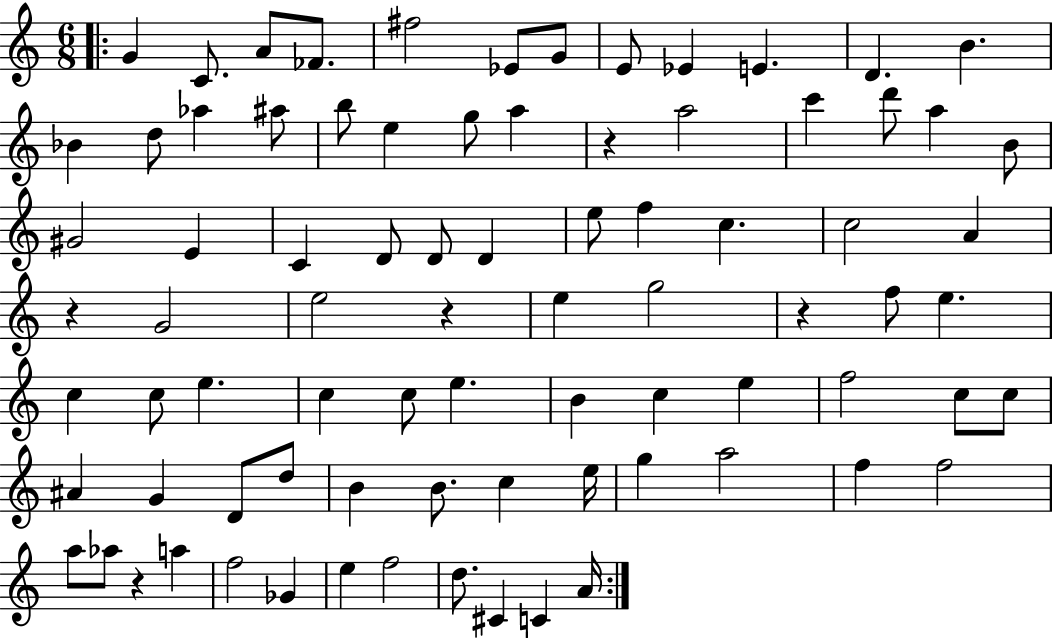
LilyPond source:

{
  \clef treble
  \numericTimeSignature
  \time 6/8
  \key c \major
  \repeat volta 2 { \bar ".|:" g'4 c'8. a'8 fes'8. | fis''2 ees'8 g'8 | e'8 ees'4 e'4. | d'4. b'4. | \break bes'4 d''8 aes''4 ais''8 | b''8 e''4 g''8 a''4 | r4 a''2 | c'''4 d'''8 a''4 b'8 | \break gis'2 e'4 | c'4 d'8 d'8 d'4 | e''8 f''4 c''4. | c''2 a'4 | \break r4 g'2 | e''2 r4 | e''4 g''2 | r4 f''8 e''4. | \break c''4 c''8 e''4. | c''4 c''8 e''4. | b'4 c''4 e''4 | f''2 c''8 c''8 | \break ais'4 g'4 d'8 d''8 | b'4 b'8. c''4 e''16 | g''4 a''2 | f''4 f''2 | \break a''8 aes''8 r4 a''4 | f''2 ges'4 | e''4 f''2 | d''8. cis'4 c'4 a'16 | \break }
}